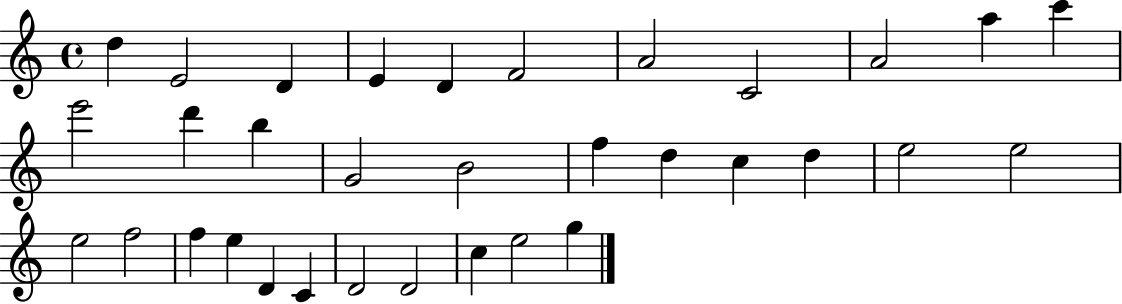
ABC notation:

X:1
T:
M:C
L:1/8
K:C
d2 E4 D2 | E2 D2 F4 | A4 C4 | A4 a2 c'2 |
e'4 d'2 b2 | G4 B4 | f2 d2 c2 d2 | e4 e4 |
e4 f4 | f2 e2 D2 C2 | D4 D4 | c2 e4 g2 |]